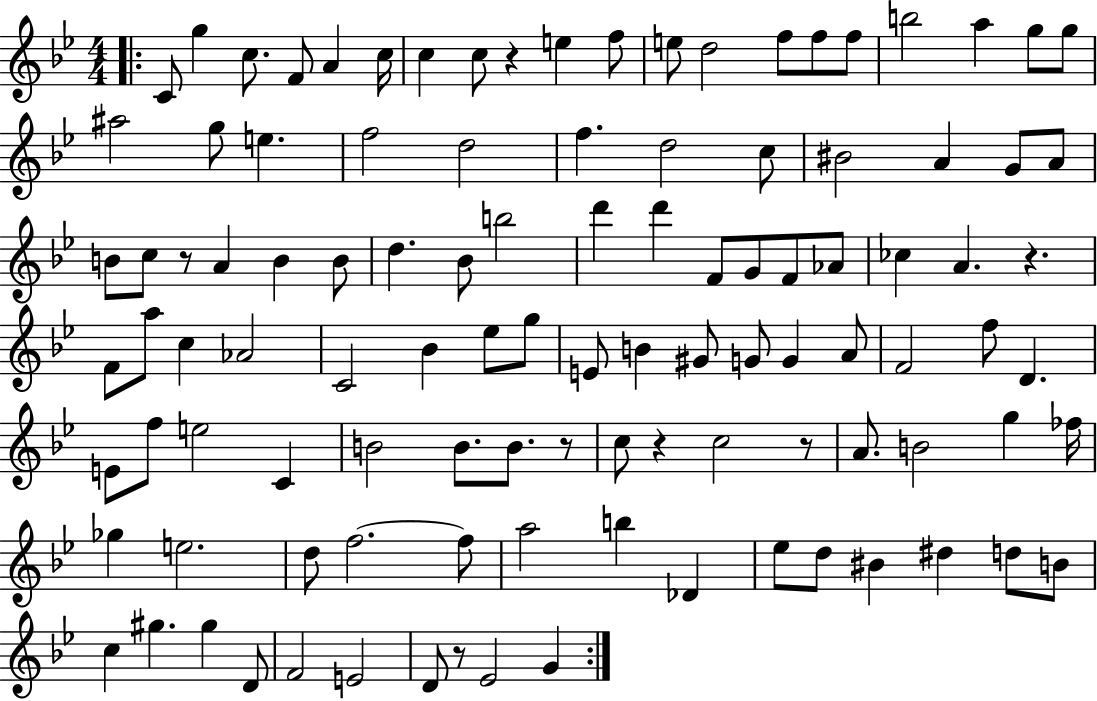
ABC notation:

X:1
T:
M:4/4
L:1/8
K:Bb
|: C g2 c3/2 F A2 c/2 | c2 c z2 =e2 f | =e d4 f f f | =b4 a2 g g |
^a4 g =e3 | f4 d4 | f3 d4 c | ^B4 A2 G A |
=B c z A2 =B2 =B | d3 B =b4 | d'2 d'2 F G F _A | _c2 A3 z3 |
F a c2 _A4 | C4 B2 e g | =E =B2 ^G =G =G2 A | F4 f D3 |
=E f =e4 C2 | =B4 =B3/2 =B3/2 z | c z2 c4 z | A3/2 =B4 g2 _f/2 |
_g2 =e6 | d f6- f | a4 =b2 _D2 | e d ^B2 ^d2 =d =B |
c2 ^g3 ^g2 D | F4 =E4 | D z E4 G2 :|